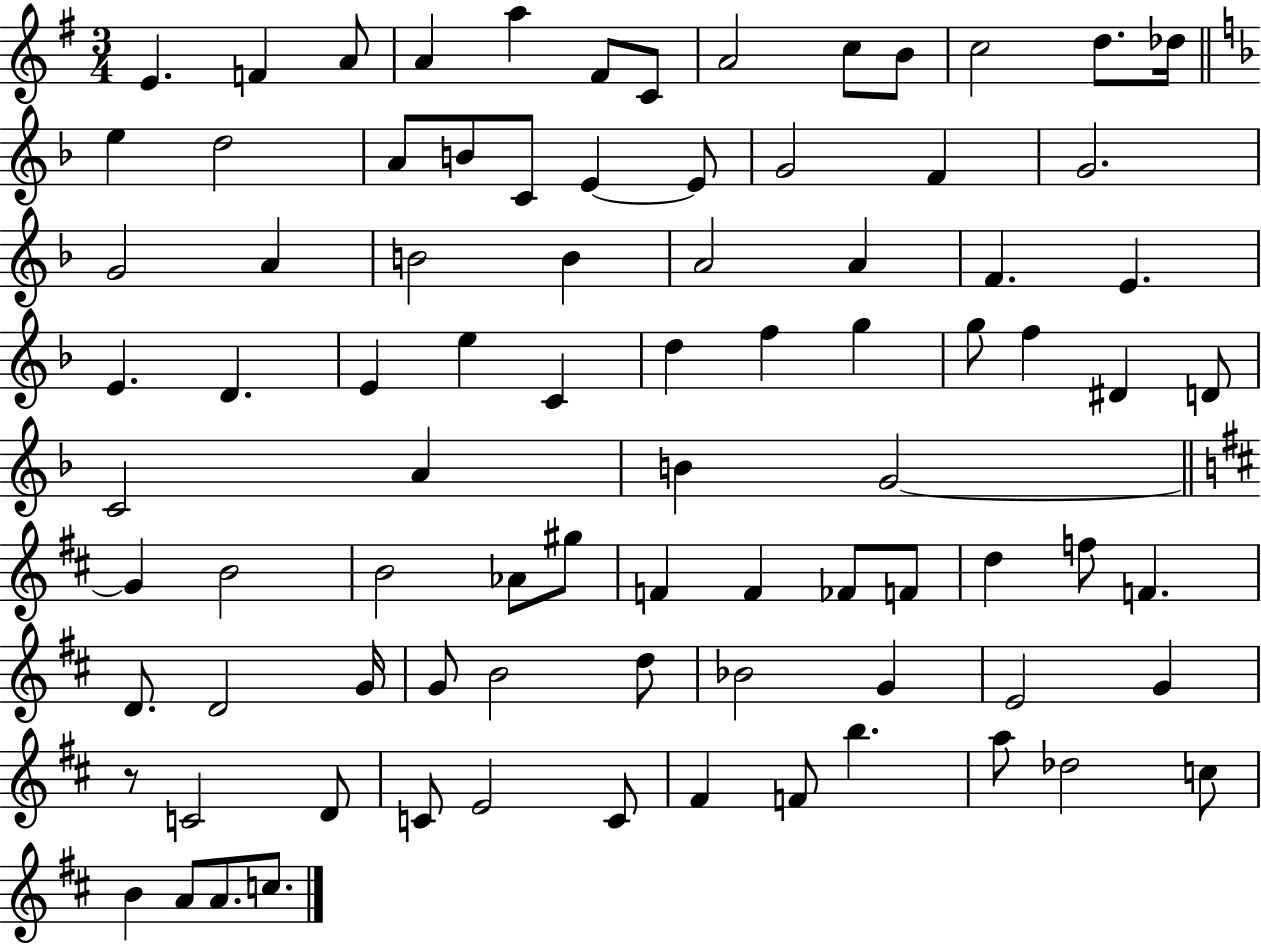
E4/q. F4/q A4/e A4/q A5/q F#4/e C4/e A4/h C5/e B4/e C5/h D5/e. Db5/s E5/q D5/h A4/e B4/e C4/e E4/q E4/e G4/h F4/q G4/h. G4/h A4/q B4/h B4/q A4/h A4/q F4/q. E4/q. E4/q. D4/q. E4/q E5/q C4/q D5/q F5/q G5/q G5/e F5/q D#4/q D4/e C4/h A4/q B4/q G4/h G4/q B4/h B4/h Ab4/e G#5/e F4/q F4/q Fb4/e F4/e D5/q F5/e F4/q. D4/e. D4/h G4/s G4/e B4/h D5/e Bb4/h G4/q E4/h G4/q R/e C4/h D4/e C4/e E4/h C4/e F#4/q F4/e B5/q. A5/e Db5/h C5/e B4/q A4/e A4/e. C5/e.